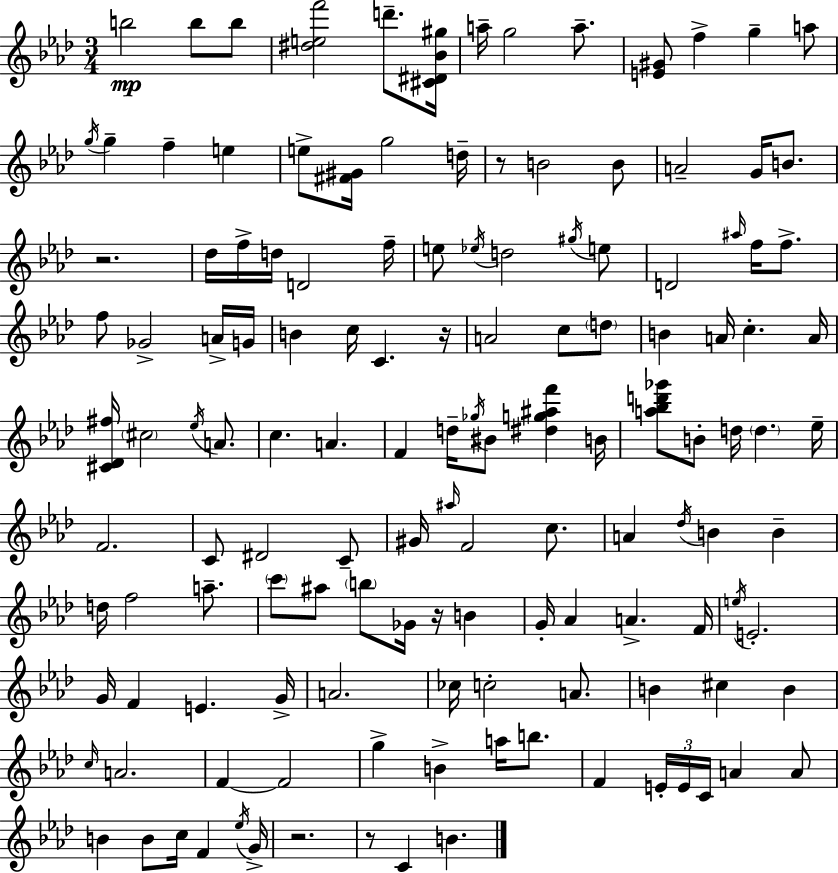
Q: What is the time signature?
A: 3/4